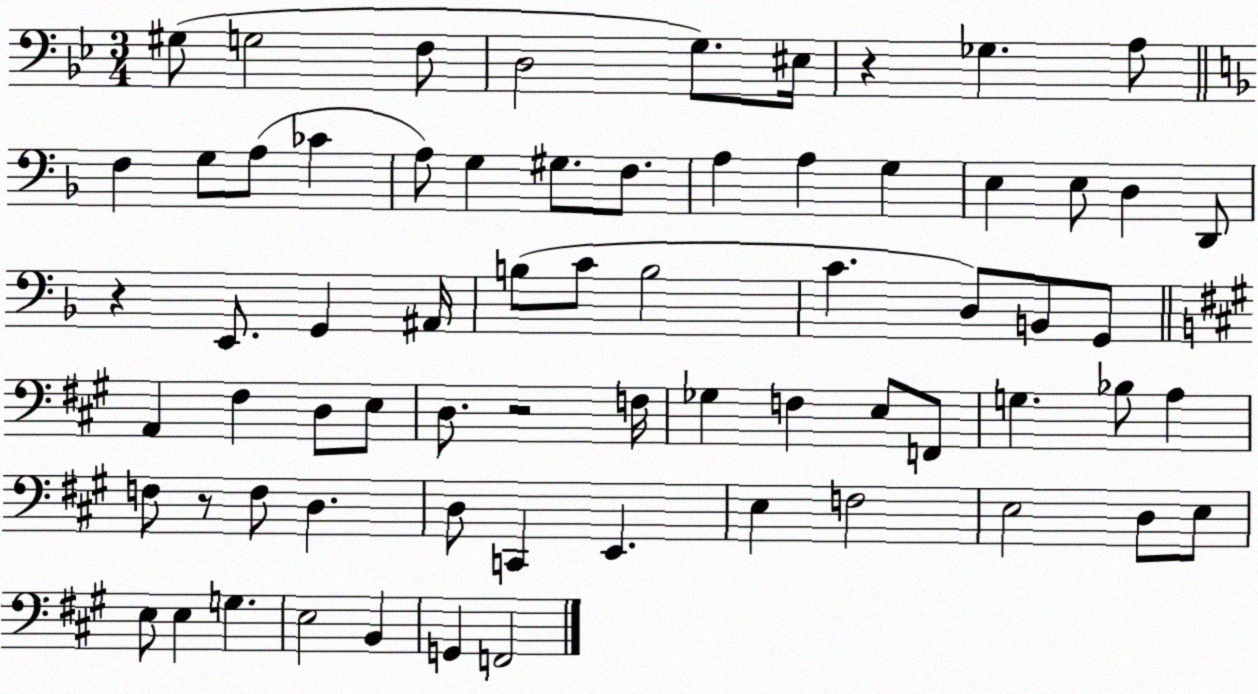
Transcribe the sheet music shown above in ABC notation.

X:1
T:
M:3/4
L:1/8
K:Bb clef=bass
(^G, =G,4 F, | D,4 G,3/2) ^E,/2 | z2 _G,3 A, ||
K:F clef=bass
F,2 G, (A, _C2 | A,) G,2 ^G,3/2 F,3/2 | A,2 A,2 G,2 | E,2 E, D,2 D,, |
z2 E,,3/2 G,,2 ^A,,/2 | (=B, C =B,4 | C3 D,) =B,, G,, ||
K:A clef=bass
A,,2 F,2 D, E, | D,3/2 z4 =F,/2 | _G,2 =F,2 E, =F,, | =G,3 _B, A,2 |
=F, z =F, D,3 | D, =C,,2 E,,3 | E,2 =F,4 | E,4 D, E, |
E, E,2 =G,3 | E,4 B,,2 | =G,,2 =F,,4 |]